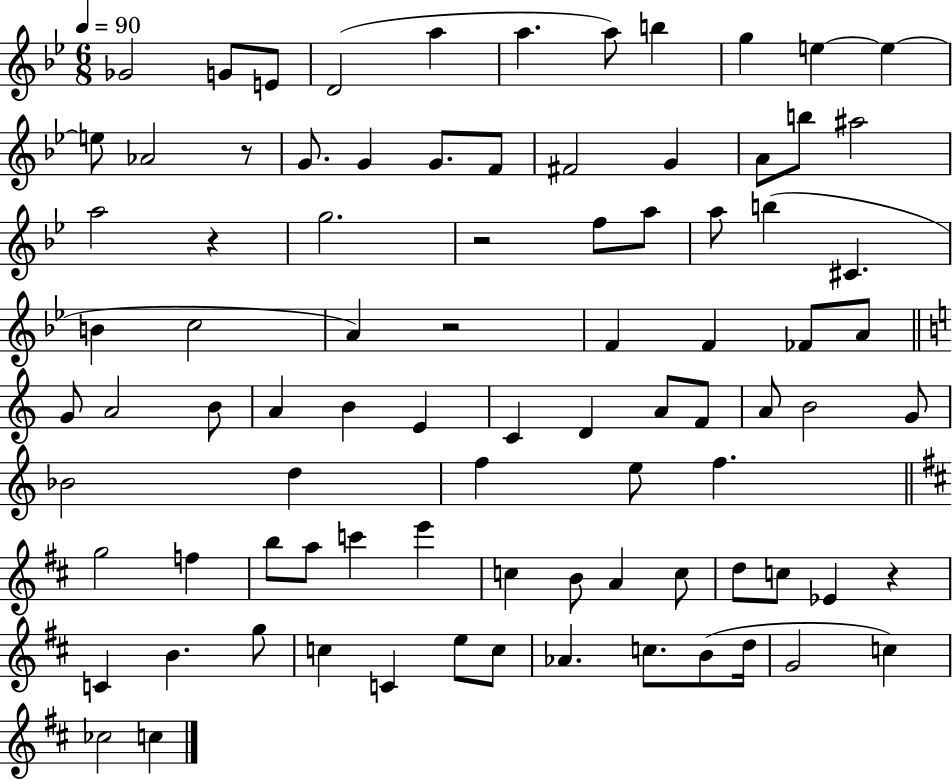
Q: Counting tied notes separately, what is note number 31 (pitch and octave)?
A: C5